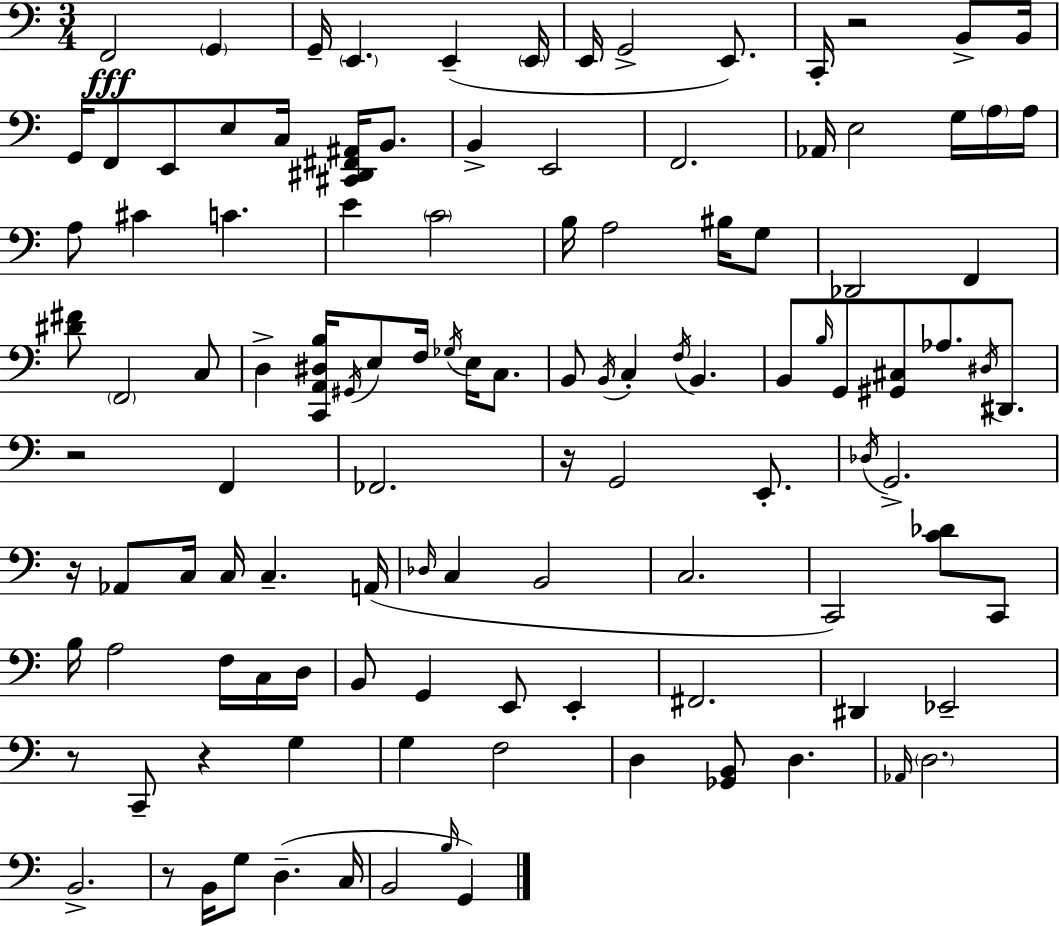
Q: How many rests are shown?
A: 7